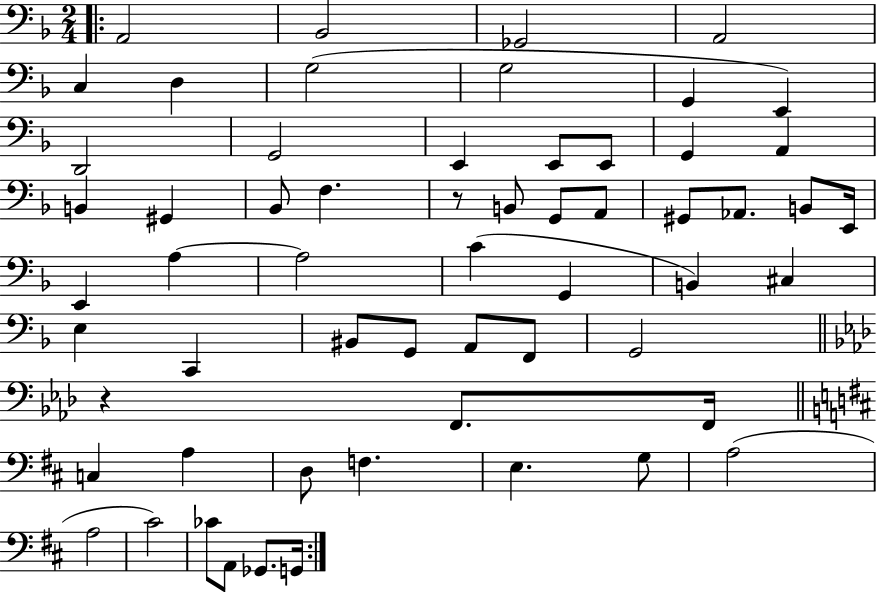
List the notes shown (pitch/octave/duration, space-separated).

A2/h Bb2/h Gb2/h A2/h C3/q D3/q G3/h G3/h G2/q E2/q D2/h G2/h E2/q E2/e E2/e G2/q A2/q B2/q G#2/q Bb2/e F3/q. R/e B2/e G2/e A2/e G#2/e Ab2/e. B2/e E2/s E2/q A3/q A3/h C4/q G2/q B2/q C#3/q E3/q C2/q B#2/e G2/e A2/e F2/e G2/h R/q F2/e. F2/s C3/q A3/q D3/e F3/q. E3/q. G3/e A3/h A3/h C#4/h Cb4/e A2/e Gb2/e. G2/s